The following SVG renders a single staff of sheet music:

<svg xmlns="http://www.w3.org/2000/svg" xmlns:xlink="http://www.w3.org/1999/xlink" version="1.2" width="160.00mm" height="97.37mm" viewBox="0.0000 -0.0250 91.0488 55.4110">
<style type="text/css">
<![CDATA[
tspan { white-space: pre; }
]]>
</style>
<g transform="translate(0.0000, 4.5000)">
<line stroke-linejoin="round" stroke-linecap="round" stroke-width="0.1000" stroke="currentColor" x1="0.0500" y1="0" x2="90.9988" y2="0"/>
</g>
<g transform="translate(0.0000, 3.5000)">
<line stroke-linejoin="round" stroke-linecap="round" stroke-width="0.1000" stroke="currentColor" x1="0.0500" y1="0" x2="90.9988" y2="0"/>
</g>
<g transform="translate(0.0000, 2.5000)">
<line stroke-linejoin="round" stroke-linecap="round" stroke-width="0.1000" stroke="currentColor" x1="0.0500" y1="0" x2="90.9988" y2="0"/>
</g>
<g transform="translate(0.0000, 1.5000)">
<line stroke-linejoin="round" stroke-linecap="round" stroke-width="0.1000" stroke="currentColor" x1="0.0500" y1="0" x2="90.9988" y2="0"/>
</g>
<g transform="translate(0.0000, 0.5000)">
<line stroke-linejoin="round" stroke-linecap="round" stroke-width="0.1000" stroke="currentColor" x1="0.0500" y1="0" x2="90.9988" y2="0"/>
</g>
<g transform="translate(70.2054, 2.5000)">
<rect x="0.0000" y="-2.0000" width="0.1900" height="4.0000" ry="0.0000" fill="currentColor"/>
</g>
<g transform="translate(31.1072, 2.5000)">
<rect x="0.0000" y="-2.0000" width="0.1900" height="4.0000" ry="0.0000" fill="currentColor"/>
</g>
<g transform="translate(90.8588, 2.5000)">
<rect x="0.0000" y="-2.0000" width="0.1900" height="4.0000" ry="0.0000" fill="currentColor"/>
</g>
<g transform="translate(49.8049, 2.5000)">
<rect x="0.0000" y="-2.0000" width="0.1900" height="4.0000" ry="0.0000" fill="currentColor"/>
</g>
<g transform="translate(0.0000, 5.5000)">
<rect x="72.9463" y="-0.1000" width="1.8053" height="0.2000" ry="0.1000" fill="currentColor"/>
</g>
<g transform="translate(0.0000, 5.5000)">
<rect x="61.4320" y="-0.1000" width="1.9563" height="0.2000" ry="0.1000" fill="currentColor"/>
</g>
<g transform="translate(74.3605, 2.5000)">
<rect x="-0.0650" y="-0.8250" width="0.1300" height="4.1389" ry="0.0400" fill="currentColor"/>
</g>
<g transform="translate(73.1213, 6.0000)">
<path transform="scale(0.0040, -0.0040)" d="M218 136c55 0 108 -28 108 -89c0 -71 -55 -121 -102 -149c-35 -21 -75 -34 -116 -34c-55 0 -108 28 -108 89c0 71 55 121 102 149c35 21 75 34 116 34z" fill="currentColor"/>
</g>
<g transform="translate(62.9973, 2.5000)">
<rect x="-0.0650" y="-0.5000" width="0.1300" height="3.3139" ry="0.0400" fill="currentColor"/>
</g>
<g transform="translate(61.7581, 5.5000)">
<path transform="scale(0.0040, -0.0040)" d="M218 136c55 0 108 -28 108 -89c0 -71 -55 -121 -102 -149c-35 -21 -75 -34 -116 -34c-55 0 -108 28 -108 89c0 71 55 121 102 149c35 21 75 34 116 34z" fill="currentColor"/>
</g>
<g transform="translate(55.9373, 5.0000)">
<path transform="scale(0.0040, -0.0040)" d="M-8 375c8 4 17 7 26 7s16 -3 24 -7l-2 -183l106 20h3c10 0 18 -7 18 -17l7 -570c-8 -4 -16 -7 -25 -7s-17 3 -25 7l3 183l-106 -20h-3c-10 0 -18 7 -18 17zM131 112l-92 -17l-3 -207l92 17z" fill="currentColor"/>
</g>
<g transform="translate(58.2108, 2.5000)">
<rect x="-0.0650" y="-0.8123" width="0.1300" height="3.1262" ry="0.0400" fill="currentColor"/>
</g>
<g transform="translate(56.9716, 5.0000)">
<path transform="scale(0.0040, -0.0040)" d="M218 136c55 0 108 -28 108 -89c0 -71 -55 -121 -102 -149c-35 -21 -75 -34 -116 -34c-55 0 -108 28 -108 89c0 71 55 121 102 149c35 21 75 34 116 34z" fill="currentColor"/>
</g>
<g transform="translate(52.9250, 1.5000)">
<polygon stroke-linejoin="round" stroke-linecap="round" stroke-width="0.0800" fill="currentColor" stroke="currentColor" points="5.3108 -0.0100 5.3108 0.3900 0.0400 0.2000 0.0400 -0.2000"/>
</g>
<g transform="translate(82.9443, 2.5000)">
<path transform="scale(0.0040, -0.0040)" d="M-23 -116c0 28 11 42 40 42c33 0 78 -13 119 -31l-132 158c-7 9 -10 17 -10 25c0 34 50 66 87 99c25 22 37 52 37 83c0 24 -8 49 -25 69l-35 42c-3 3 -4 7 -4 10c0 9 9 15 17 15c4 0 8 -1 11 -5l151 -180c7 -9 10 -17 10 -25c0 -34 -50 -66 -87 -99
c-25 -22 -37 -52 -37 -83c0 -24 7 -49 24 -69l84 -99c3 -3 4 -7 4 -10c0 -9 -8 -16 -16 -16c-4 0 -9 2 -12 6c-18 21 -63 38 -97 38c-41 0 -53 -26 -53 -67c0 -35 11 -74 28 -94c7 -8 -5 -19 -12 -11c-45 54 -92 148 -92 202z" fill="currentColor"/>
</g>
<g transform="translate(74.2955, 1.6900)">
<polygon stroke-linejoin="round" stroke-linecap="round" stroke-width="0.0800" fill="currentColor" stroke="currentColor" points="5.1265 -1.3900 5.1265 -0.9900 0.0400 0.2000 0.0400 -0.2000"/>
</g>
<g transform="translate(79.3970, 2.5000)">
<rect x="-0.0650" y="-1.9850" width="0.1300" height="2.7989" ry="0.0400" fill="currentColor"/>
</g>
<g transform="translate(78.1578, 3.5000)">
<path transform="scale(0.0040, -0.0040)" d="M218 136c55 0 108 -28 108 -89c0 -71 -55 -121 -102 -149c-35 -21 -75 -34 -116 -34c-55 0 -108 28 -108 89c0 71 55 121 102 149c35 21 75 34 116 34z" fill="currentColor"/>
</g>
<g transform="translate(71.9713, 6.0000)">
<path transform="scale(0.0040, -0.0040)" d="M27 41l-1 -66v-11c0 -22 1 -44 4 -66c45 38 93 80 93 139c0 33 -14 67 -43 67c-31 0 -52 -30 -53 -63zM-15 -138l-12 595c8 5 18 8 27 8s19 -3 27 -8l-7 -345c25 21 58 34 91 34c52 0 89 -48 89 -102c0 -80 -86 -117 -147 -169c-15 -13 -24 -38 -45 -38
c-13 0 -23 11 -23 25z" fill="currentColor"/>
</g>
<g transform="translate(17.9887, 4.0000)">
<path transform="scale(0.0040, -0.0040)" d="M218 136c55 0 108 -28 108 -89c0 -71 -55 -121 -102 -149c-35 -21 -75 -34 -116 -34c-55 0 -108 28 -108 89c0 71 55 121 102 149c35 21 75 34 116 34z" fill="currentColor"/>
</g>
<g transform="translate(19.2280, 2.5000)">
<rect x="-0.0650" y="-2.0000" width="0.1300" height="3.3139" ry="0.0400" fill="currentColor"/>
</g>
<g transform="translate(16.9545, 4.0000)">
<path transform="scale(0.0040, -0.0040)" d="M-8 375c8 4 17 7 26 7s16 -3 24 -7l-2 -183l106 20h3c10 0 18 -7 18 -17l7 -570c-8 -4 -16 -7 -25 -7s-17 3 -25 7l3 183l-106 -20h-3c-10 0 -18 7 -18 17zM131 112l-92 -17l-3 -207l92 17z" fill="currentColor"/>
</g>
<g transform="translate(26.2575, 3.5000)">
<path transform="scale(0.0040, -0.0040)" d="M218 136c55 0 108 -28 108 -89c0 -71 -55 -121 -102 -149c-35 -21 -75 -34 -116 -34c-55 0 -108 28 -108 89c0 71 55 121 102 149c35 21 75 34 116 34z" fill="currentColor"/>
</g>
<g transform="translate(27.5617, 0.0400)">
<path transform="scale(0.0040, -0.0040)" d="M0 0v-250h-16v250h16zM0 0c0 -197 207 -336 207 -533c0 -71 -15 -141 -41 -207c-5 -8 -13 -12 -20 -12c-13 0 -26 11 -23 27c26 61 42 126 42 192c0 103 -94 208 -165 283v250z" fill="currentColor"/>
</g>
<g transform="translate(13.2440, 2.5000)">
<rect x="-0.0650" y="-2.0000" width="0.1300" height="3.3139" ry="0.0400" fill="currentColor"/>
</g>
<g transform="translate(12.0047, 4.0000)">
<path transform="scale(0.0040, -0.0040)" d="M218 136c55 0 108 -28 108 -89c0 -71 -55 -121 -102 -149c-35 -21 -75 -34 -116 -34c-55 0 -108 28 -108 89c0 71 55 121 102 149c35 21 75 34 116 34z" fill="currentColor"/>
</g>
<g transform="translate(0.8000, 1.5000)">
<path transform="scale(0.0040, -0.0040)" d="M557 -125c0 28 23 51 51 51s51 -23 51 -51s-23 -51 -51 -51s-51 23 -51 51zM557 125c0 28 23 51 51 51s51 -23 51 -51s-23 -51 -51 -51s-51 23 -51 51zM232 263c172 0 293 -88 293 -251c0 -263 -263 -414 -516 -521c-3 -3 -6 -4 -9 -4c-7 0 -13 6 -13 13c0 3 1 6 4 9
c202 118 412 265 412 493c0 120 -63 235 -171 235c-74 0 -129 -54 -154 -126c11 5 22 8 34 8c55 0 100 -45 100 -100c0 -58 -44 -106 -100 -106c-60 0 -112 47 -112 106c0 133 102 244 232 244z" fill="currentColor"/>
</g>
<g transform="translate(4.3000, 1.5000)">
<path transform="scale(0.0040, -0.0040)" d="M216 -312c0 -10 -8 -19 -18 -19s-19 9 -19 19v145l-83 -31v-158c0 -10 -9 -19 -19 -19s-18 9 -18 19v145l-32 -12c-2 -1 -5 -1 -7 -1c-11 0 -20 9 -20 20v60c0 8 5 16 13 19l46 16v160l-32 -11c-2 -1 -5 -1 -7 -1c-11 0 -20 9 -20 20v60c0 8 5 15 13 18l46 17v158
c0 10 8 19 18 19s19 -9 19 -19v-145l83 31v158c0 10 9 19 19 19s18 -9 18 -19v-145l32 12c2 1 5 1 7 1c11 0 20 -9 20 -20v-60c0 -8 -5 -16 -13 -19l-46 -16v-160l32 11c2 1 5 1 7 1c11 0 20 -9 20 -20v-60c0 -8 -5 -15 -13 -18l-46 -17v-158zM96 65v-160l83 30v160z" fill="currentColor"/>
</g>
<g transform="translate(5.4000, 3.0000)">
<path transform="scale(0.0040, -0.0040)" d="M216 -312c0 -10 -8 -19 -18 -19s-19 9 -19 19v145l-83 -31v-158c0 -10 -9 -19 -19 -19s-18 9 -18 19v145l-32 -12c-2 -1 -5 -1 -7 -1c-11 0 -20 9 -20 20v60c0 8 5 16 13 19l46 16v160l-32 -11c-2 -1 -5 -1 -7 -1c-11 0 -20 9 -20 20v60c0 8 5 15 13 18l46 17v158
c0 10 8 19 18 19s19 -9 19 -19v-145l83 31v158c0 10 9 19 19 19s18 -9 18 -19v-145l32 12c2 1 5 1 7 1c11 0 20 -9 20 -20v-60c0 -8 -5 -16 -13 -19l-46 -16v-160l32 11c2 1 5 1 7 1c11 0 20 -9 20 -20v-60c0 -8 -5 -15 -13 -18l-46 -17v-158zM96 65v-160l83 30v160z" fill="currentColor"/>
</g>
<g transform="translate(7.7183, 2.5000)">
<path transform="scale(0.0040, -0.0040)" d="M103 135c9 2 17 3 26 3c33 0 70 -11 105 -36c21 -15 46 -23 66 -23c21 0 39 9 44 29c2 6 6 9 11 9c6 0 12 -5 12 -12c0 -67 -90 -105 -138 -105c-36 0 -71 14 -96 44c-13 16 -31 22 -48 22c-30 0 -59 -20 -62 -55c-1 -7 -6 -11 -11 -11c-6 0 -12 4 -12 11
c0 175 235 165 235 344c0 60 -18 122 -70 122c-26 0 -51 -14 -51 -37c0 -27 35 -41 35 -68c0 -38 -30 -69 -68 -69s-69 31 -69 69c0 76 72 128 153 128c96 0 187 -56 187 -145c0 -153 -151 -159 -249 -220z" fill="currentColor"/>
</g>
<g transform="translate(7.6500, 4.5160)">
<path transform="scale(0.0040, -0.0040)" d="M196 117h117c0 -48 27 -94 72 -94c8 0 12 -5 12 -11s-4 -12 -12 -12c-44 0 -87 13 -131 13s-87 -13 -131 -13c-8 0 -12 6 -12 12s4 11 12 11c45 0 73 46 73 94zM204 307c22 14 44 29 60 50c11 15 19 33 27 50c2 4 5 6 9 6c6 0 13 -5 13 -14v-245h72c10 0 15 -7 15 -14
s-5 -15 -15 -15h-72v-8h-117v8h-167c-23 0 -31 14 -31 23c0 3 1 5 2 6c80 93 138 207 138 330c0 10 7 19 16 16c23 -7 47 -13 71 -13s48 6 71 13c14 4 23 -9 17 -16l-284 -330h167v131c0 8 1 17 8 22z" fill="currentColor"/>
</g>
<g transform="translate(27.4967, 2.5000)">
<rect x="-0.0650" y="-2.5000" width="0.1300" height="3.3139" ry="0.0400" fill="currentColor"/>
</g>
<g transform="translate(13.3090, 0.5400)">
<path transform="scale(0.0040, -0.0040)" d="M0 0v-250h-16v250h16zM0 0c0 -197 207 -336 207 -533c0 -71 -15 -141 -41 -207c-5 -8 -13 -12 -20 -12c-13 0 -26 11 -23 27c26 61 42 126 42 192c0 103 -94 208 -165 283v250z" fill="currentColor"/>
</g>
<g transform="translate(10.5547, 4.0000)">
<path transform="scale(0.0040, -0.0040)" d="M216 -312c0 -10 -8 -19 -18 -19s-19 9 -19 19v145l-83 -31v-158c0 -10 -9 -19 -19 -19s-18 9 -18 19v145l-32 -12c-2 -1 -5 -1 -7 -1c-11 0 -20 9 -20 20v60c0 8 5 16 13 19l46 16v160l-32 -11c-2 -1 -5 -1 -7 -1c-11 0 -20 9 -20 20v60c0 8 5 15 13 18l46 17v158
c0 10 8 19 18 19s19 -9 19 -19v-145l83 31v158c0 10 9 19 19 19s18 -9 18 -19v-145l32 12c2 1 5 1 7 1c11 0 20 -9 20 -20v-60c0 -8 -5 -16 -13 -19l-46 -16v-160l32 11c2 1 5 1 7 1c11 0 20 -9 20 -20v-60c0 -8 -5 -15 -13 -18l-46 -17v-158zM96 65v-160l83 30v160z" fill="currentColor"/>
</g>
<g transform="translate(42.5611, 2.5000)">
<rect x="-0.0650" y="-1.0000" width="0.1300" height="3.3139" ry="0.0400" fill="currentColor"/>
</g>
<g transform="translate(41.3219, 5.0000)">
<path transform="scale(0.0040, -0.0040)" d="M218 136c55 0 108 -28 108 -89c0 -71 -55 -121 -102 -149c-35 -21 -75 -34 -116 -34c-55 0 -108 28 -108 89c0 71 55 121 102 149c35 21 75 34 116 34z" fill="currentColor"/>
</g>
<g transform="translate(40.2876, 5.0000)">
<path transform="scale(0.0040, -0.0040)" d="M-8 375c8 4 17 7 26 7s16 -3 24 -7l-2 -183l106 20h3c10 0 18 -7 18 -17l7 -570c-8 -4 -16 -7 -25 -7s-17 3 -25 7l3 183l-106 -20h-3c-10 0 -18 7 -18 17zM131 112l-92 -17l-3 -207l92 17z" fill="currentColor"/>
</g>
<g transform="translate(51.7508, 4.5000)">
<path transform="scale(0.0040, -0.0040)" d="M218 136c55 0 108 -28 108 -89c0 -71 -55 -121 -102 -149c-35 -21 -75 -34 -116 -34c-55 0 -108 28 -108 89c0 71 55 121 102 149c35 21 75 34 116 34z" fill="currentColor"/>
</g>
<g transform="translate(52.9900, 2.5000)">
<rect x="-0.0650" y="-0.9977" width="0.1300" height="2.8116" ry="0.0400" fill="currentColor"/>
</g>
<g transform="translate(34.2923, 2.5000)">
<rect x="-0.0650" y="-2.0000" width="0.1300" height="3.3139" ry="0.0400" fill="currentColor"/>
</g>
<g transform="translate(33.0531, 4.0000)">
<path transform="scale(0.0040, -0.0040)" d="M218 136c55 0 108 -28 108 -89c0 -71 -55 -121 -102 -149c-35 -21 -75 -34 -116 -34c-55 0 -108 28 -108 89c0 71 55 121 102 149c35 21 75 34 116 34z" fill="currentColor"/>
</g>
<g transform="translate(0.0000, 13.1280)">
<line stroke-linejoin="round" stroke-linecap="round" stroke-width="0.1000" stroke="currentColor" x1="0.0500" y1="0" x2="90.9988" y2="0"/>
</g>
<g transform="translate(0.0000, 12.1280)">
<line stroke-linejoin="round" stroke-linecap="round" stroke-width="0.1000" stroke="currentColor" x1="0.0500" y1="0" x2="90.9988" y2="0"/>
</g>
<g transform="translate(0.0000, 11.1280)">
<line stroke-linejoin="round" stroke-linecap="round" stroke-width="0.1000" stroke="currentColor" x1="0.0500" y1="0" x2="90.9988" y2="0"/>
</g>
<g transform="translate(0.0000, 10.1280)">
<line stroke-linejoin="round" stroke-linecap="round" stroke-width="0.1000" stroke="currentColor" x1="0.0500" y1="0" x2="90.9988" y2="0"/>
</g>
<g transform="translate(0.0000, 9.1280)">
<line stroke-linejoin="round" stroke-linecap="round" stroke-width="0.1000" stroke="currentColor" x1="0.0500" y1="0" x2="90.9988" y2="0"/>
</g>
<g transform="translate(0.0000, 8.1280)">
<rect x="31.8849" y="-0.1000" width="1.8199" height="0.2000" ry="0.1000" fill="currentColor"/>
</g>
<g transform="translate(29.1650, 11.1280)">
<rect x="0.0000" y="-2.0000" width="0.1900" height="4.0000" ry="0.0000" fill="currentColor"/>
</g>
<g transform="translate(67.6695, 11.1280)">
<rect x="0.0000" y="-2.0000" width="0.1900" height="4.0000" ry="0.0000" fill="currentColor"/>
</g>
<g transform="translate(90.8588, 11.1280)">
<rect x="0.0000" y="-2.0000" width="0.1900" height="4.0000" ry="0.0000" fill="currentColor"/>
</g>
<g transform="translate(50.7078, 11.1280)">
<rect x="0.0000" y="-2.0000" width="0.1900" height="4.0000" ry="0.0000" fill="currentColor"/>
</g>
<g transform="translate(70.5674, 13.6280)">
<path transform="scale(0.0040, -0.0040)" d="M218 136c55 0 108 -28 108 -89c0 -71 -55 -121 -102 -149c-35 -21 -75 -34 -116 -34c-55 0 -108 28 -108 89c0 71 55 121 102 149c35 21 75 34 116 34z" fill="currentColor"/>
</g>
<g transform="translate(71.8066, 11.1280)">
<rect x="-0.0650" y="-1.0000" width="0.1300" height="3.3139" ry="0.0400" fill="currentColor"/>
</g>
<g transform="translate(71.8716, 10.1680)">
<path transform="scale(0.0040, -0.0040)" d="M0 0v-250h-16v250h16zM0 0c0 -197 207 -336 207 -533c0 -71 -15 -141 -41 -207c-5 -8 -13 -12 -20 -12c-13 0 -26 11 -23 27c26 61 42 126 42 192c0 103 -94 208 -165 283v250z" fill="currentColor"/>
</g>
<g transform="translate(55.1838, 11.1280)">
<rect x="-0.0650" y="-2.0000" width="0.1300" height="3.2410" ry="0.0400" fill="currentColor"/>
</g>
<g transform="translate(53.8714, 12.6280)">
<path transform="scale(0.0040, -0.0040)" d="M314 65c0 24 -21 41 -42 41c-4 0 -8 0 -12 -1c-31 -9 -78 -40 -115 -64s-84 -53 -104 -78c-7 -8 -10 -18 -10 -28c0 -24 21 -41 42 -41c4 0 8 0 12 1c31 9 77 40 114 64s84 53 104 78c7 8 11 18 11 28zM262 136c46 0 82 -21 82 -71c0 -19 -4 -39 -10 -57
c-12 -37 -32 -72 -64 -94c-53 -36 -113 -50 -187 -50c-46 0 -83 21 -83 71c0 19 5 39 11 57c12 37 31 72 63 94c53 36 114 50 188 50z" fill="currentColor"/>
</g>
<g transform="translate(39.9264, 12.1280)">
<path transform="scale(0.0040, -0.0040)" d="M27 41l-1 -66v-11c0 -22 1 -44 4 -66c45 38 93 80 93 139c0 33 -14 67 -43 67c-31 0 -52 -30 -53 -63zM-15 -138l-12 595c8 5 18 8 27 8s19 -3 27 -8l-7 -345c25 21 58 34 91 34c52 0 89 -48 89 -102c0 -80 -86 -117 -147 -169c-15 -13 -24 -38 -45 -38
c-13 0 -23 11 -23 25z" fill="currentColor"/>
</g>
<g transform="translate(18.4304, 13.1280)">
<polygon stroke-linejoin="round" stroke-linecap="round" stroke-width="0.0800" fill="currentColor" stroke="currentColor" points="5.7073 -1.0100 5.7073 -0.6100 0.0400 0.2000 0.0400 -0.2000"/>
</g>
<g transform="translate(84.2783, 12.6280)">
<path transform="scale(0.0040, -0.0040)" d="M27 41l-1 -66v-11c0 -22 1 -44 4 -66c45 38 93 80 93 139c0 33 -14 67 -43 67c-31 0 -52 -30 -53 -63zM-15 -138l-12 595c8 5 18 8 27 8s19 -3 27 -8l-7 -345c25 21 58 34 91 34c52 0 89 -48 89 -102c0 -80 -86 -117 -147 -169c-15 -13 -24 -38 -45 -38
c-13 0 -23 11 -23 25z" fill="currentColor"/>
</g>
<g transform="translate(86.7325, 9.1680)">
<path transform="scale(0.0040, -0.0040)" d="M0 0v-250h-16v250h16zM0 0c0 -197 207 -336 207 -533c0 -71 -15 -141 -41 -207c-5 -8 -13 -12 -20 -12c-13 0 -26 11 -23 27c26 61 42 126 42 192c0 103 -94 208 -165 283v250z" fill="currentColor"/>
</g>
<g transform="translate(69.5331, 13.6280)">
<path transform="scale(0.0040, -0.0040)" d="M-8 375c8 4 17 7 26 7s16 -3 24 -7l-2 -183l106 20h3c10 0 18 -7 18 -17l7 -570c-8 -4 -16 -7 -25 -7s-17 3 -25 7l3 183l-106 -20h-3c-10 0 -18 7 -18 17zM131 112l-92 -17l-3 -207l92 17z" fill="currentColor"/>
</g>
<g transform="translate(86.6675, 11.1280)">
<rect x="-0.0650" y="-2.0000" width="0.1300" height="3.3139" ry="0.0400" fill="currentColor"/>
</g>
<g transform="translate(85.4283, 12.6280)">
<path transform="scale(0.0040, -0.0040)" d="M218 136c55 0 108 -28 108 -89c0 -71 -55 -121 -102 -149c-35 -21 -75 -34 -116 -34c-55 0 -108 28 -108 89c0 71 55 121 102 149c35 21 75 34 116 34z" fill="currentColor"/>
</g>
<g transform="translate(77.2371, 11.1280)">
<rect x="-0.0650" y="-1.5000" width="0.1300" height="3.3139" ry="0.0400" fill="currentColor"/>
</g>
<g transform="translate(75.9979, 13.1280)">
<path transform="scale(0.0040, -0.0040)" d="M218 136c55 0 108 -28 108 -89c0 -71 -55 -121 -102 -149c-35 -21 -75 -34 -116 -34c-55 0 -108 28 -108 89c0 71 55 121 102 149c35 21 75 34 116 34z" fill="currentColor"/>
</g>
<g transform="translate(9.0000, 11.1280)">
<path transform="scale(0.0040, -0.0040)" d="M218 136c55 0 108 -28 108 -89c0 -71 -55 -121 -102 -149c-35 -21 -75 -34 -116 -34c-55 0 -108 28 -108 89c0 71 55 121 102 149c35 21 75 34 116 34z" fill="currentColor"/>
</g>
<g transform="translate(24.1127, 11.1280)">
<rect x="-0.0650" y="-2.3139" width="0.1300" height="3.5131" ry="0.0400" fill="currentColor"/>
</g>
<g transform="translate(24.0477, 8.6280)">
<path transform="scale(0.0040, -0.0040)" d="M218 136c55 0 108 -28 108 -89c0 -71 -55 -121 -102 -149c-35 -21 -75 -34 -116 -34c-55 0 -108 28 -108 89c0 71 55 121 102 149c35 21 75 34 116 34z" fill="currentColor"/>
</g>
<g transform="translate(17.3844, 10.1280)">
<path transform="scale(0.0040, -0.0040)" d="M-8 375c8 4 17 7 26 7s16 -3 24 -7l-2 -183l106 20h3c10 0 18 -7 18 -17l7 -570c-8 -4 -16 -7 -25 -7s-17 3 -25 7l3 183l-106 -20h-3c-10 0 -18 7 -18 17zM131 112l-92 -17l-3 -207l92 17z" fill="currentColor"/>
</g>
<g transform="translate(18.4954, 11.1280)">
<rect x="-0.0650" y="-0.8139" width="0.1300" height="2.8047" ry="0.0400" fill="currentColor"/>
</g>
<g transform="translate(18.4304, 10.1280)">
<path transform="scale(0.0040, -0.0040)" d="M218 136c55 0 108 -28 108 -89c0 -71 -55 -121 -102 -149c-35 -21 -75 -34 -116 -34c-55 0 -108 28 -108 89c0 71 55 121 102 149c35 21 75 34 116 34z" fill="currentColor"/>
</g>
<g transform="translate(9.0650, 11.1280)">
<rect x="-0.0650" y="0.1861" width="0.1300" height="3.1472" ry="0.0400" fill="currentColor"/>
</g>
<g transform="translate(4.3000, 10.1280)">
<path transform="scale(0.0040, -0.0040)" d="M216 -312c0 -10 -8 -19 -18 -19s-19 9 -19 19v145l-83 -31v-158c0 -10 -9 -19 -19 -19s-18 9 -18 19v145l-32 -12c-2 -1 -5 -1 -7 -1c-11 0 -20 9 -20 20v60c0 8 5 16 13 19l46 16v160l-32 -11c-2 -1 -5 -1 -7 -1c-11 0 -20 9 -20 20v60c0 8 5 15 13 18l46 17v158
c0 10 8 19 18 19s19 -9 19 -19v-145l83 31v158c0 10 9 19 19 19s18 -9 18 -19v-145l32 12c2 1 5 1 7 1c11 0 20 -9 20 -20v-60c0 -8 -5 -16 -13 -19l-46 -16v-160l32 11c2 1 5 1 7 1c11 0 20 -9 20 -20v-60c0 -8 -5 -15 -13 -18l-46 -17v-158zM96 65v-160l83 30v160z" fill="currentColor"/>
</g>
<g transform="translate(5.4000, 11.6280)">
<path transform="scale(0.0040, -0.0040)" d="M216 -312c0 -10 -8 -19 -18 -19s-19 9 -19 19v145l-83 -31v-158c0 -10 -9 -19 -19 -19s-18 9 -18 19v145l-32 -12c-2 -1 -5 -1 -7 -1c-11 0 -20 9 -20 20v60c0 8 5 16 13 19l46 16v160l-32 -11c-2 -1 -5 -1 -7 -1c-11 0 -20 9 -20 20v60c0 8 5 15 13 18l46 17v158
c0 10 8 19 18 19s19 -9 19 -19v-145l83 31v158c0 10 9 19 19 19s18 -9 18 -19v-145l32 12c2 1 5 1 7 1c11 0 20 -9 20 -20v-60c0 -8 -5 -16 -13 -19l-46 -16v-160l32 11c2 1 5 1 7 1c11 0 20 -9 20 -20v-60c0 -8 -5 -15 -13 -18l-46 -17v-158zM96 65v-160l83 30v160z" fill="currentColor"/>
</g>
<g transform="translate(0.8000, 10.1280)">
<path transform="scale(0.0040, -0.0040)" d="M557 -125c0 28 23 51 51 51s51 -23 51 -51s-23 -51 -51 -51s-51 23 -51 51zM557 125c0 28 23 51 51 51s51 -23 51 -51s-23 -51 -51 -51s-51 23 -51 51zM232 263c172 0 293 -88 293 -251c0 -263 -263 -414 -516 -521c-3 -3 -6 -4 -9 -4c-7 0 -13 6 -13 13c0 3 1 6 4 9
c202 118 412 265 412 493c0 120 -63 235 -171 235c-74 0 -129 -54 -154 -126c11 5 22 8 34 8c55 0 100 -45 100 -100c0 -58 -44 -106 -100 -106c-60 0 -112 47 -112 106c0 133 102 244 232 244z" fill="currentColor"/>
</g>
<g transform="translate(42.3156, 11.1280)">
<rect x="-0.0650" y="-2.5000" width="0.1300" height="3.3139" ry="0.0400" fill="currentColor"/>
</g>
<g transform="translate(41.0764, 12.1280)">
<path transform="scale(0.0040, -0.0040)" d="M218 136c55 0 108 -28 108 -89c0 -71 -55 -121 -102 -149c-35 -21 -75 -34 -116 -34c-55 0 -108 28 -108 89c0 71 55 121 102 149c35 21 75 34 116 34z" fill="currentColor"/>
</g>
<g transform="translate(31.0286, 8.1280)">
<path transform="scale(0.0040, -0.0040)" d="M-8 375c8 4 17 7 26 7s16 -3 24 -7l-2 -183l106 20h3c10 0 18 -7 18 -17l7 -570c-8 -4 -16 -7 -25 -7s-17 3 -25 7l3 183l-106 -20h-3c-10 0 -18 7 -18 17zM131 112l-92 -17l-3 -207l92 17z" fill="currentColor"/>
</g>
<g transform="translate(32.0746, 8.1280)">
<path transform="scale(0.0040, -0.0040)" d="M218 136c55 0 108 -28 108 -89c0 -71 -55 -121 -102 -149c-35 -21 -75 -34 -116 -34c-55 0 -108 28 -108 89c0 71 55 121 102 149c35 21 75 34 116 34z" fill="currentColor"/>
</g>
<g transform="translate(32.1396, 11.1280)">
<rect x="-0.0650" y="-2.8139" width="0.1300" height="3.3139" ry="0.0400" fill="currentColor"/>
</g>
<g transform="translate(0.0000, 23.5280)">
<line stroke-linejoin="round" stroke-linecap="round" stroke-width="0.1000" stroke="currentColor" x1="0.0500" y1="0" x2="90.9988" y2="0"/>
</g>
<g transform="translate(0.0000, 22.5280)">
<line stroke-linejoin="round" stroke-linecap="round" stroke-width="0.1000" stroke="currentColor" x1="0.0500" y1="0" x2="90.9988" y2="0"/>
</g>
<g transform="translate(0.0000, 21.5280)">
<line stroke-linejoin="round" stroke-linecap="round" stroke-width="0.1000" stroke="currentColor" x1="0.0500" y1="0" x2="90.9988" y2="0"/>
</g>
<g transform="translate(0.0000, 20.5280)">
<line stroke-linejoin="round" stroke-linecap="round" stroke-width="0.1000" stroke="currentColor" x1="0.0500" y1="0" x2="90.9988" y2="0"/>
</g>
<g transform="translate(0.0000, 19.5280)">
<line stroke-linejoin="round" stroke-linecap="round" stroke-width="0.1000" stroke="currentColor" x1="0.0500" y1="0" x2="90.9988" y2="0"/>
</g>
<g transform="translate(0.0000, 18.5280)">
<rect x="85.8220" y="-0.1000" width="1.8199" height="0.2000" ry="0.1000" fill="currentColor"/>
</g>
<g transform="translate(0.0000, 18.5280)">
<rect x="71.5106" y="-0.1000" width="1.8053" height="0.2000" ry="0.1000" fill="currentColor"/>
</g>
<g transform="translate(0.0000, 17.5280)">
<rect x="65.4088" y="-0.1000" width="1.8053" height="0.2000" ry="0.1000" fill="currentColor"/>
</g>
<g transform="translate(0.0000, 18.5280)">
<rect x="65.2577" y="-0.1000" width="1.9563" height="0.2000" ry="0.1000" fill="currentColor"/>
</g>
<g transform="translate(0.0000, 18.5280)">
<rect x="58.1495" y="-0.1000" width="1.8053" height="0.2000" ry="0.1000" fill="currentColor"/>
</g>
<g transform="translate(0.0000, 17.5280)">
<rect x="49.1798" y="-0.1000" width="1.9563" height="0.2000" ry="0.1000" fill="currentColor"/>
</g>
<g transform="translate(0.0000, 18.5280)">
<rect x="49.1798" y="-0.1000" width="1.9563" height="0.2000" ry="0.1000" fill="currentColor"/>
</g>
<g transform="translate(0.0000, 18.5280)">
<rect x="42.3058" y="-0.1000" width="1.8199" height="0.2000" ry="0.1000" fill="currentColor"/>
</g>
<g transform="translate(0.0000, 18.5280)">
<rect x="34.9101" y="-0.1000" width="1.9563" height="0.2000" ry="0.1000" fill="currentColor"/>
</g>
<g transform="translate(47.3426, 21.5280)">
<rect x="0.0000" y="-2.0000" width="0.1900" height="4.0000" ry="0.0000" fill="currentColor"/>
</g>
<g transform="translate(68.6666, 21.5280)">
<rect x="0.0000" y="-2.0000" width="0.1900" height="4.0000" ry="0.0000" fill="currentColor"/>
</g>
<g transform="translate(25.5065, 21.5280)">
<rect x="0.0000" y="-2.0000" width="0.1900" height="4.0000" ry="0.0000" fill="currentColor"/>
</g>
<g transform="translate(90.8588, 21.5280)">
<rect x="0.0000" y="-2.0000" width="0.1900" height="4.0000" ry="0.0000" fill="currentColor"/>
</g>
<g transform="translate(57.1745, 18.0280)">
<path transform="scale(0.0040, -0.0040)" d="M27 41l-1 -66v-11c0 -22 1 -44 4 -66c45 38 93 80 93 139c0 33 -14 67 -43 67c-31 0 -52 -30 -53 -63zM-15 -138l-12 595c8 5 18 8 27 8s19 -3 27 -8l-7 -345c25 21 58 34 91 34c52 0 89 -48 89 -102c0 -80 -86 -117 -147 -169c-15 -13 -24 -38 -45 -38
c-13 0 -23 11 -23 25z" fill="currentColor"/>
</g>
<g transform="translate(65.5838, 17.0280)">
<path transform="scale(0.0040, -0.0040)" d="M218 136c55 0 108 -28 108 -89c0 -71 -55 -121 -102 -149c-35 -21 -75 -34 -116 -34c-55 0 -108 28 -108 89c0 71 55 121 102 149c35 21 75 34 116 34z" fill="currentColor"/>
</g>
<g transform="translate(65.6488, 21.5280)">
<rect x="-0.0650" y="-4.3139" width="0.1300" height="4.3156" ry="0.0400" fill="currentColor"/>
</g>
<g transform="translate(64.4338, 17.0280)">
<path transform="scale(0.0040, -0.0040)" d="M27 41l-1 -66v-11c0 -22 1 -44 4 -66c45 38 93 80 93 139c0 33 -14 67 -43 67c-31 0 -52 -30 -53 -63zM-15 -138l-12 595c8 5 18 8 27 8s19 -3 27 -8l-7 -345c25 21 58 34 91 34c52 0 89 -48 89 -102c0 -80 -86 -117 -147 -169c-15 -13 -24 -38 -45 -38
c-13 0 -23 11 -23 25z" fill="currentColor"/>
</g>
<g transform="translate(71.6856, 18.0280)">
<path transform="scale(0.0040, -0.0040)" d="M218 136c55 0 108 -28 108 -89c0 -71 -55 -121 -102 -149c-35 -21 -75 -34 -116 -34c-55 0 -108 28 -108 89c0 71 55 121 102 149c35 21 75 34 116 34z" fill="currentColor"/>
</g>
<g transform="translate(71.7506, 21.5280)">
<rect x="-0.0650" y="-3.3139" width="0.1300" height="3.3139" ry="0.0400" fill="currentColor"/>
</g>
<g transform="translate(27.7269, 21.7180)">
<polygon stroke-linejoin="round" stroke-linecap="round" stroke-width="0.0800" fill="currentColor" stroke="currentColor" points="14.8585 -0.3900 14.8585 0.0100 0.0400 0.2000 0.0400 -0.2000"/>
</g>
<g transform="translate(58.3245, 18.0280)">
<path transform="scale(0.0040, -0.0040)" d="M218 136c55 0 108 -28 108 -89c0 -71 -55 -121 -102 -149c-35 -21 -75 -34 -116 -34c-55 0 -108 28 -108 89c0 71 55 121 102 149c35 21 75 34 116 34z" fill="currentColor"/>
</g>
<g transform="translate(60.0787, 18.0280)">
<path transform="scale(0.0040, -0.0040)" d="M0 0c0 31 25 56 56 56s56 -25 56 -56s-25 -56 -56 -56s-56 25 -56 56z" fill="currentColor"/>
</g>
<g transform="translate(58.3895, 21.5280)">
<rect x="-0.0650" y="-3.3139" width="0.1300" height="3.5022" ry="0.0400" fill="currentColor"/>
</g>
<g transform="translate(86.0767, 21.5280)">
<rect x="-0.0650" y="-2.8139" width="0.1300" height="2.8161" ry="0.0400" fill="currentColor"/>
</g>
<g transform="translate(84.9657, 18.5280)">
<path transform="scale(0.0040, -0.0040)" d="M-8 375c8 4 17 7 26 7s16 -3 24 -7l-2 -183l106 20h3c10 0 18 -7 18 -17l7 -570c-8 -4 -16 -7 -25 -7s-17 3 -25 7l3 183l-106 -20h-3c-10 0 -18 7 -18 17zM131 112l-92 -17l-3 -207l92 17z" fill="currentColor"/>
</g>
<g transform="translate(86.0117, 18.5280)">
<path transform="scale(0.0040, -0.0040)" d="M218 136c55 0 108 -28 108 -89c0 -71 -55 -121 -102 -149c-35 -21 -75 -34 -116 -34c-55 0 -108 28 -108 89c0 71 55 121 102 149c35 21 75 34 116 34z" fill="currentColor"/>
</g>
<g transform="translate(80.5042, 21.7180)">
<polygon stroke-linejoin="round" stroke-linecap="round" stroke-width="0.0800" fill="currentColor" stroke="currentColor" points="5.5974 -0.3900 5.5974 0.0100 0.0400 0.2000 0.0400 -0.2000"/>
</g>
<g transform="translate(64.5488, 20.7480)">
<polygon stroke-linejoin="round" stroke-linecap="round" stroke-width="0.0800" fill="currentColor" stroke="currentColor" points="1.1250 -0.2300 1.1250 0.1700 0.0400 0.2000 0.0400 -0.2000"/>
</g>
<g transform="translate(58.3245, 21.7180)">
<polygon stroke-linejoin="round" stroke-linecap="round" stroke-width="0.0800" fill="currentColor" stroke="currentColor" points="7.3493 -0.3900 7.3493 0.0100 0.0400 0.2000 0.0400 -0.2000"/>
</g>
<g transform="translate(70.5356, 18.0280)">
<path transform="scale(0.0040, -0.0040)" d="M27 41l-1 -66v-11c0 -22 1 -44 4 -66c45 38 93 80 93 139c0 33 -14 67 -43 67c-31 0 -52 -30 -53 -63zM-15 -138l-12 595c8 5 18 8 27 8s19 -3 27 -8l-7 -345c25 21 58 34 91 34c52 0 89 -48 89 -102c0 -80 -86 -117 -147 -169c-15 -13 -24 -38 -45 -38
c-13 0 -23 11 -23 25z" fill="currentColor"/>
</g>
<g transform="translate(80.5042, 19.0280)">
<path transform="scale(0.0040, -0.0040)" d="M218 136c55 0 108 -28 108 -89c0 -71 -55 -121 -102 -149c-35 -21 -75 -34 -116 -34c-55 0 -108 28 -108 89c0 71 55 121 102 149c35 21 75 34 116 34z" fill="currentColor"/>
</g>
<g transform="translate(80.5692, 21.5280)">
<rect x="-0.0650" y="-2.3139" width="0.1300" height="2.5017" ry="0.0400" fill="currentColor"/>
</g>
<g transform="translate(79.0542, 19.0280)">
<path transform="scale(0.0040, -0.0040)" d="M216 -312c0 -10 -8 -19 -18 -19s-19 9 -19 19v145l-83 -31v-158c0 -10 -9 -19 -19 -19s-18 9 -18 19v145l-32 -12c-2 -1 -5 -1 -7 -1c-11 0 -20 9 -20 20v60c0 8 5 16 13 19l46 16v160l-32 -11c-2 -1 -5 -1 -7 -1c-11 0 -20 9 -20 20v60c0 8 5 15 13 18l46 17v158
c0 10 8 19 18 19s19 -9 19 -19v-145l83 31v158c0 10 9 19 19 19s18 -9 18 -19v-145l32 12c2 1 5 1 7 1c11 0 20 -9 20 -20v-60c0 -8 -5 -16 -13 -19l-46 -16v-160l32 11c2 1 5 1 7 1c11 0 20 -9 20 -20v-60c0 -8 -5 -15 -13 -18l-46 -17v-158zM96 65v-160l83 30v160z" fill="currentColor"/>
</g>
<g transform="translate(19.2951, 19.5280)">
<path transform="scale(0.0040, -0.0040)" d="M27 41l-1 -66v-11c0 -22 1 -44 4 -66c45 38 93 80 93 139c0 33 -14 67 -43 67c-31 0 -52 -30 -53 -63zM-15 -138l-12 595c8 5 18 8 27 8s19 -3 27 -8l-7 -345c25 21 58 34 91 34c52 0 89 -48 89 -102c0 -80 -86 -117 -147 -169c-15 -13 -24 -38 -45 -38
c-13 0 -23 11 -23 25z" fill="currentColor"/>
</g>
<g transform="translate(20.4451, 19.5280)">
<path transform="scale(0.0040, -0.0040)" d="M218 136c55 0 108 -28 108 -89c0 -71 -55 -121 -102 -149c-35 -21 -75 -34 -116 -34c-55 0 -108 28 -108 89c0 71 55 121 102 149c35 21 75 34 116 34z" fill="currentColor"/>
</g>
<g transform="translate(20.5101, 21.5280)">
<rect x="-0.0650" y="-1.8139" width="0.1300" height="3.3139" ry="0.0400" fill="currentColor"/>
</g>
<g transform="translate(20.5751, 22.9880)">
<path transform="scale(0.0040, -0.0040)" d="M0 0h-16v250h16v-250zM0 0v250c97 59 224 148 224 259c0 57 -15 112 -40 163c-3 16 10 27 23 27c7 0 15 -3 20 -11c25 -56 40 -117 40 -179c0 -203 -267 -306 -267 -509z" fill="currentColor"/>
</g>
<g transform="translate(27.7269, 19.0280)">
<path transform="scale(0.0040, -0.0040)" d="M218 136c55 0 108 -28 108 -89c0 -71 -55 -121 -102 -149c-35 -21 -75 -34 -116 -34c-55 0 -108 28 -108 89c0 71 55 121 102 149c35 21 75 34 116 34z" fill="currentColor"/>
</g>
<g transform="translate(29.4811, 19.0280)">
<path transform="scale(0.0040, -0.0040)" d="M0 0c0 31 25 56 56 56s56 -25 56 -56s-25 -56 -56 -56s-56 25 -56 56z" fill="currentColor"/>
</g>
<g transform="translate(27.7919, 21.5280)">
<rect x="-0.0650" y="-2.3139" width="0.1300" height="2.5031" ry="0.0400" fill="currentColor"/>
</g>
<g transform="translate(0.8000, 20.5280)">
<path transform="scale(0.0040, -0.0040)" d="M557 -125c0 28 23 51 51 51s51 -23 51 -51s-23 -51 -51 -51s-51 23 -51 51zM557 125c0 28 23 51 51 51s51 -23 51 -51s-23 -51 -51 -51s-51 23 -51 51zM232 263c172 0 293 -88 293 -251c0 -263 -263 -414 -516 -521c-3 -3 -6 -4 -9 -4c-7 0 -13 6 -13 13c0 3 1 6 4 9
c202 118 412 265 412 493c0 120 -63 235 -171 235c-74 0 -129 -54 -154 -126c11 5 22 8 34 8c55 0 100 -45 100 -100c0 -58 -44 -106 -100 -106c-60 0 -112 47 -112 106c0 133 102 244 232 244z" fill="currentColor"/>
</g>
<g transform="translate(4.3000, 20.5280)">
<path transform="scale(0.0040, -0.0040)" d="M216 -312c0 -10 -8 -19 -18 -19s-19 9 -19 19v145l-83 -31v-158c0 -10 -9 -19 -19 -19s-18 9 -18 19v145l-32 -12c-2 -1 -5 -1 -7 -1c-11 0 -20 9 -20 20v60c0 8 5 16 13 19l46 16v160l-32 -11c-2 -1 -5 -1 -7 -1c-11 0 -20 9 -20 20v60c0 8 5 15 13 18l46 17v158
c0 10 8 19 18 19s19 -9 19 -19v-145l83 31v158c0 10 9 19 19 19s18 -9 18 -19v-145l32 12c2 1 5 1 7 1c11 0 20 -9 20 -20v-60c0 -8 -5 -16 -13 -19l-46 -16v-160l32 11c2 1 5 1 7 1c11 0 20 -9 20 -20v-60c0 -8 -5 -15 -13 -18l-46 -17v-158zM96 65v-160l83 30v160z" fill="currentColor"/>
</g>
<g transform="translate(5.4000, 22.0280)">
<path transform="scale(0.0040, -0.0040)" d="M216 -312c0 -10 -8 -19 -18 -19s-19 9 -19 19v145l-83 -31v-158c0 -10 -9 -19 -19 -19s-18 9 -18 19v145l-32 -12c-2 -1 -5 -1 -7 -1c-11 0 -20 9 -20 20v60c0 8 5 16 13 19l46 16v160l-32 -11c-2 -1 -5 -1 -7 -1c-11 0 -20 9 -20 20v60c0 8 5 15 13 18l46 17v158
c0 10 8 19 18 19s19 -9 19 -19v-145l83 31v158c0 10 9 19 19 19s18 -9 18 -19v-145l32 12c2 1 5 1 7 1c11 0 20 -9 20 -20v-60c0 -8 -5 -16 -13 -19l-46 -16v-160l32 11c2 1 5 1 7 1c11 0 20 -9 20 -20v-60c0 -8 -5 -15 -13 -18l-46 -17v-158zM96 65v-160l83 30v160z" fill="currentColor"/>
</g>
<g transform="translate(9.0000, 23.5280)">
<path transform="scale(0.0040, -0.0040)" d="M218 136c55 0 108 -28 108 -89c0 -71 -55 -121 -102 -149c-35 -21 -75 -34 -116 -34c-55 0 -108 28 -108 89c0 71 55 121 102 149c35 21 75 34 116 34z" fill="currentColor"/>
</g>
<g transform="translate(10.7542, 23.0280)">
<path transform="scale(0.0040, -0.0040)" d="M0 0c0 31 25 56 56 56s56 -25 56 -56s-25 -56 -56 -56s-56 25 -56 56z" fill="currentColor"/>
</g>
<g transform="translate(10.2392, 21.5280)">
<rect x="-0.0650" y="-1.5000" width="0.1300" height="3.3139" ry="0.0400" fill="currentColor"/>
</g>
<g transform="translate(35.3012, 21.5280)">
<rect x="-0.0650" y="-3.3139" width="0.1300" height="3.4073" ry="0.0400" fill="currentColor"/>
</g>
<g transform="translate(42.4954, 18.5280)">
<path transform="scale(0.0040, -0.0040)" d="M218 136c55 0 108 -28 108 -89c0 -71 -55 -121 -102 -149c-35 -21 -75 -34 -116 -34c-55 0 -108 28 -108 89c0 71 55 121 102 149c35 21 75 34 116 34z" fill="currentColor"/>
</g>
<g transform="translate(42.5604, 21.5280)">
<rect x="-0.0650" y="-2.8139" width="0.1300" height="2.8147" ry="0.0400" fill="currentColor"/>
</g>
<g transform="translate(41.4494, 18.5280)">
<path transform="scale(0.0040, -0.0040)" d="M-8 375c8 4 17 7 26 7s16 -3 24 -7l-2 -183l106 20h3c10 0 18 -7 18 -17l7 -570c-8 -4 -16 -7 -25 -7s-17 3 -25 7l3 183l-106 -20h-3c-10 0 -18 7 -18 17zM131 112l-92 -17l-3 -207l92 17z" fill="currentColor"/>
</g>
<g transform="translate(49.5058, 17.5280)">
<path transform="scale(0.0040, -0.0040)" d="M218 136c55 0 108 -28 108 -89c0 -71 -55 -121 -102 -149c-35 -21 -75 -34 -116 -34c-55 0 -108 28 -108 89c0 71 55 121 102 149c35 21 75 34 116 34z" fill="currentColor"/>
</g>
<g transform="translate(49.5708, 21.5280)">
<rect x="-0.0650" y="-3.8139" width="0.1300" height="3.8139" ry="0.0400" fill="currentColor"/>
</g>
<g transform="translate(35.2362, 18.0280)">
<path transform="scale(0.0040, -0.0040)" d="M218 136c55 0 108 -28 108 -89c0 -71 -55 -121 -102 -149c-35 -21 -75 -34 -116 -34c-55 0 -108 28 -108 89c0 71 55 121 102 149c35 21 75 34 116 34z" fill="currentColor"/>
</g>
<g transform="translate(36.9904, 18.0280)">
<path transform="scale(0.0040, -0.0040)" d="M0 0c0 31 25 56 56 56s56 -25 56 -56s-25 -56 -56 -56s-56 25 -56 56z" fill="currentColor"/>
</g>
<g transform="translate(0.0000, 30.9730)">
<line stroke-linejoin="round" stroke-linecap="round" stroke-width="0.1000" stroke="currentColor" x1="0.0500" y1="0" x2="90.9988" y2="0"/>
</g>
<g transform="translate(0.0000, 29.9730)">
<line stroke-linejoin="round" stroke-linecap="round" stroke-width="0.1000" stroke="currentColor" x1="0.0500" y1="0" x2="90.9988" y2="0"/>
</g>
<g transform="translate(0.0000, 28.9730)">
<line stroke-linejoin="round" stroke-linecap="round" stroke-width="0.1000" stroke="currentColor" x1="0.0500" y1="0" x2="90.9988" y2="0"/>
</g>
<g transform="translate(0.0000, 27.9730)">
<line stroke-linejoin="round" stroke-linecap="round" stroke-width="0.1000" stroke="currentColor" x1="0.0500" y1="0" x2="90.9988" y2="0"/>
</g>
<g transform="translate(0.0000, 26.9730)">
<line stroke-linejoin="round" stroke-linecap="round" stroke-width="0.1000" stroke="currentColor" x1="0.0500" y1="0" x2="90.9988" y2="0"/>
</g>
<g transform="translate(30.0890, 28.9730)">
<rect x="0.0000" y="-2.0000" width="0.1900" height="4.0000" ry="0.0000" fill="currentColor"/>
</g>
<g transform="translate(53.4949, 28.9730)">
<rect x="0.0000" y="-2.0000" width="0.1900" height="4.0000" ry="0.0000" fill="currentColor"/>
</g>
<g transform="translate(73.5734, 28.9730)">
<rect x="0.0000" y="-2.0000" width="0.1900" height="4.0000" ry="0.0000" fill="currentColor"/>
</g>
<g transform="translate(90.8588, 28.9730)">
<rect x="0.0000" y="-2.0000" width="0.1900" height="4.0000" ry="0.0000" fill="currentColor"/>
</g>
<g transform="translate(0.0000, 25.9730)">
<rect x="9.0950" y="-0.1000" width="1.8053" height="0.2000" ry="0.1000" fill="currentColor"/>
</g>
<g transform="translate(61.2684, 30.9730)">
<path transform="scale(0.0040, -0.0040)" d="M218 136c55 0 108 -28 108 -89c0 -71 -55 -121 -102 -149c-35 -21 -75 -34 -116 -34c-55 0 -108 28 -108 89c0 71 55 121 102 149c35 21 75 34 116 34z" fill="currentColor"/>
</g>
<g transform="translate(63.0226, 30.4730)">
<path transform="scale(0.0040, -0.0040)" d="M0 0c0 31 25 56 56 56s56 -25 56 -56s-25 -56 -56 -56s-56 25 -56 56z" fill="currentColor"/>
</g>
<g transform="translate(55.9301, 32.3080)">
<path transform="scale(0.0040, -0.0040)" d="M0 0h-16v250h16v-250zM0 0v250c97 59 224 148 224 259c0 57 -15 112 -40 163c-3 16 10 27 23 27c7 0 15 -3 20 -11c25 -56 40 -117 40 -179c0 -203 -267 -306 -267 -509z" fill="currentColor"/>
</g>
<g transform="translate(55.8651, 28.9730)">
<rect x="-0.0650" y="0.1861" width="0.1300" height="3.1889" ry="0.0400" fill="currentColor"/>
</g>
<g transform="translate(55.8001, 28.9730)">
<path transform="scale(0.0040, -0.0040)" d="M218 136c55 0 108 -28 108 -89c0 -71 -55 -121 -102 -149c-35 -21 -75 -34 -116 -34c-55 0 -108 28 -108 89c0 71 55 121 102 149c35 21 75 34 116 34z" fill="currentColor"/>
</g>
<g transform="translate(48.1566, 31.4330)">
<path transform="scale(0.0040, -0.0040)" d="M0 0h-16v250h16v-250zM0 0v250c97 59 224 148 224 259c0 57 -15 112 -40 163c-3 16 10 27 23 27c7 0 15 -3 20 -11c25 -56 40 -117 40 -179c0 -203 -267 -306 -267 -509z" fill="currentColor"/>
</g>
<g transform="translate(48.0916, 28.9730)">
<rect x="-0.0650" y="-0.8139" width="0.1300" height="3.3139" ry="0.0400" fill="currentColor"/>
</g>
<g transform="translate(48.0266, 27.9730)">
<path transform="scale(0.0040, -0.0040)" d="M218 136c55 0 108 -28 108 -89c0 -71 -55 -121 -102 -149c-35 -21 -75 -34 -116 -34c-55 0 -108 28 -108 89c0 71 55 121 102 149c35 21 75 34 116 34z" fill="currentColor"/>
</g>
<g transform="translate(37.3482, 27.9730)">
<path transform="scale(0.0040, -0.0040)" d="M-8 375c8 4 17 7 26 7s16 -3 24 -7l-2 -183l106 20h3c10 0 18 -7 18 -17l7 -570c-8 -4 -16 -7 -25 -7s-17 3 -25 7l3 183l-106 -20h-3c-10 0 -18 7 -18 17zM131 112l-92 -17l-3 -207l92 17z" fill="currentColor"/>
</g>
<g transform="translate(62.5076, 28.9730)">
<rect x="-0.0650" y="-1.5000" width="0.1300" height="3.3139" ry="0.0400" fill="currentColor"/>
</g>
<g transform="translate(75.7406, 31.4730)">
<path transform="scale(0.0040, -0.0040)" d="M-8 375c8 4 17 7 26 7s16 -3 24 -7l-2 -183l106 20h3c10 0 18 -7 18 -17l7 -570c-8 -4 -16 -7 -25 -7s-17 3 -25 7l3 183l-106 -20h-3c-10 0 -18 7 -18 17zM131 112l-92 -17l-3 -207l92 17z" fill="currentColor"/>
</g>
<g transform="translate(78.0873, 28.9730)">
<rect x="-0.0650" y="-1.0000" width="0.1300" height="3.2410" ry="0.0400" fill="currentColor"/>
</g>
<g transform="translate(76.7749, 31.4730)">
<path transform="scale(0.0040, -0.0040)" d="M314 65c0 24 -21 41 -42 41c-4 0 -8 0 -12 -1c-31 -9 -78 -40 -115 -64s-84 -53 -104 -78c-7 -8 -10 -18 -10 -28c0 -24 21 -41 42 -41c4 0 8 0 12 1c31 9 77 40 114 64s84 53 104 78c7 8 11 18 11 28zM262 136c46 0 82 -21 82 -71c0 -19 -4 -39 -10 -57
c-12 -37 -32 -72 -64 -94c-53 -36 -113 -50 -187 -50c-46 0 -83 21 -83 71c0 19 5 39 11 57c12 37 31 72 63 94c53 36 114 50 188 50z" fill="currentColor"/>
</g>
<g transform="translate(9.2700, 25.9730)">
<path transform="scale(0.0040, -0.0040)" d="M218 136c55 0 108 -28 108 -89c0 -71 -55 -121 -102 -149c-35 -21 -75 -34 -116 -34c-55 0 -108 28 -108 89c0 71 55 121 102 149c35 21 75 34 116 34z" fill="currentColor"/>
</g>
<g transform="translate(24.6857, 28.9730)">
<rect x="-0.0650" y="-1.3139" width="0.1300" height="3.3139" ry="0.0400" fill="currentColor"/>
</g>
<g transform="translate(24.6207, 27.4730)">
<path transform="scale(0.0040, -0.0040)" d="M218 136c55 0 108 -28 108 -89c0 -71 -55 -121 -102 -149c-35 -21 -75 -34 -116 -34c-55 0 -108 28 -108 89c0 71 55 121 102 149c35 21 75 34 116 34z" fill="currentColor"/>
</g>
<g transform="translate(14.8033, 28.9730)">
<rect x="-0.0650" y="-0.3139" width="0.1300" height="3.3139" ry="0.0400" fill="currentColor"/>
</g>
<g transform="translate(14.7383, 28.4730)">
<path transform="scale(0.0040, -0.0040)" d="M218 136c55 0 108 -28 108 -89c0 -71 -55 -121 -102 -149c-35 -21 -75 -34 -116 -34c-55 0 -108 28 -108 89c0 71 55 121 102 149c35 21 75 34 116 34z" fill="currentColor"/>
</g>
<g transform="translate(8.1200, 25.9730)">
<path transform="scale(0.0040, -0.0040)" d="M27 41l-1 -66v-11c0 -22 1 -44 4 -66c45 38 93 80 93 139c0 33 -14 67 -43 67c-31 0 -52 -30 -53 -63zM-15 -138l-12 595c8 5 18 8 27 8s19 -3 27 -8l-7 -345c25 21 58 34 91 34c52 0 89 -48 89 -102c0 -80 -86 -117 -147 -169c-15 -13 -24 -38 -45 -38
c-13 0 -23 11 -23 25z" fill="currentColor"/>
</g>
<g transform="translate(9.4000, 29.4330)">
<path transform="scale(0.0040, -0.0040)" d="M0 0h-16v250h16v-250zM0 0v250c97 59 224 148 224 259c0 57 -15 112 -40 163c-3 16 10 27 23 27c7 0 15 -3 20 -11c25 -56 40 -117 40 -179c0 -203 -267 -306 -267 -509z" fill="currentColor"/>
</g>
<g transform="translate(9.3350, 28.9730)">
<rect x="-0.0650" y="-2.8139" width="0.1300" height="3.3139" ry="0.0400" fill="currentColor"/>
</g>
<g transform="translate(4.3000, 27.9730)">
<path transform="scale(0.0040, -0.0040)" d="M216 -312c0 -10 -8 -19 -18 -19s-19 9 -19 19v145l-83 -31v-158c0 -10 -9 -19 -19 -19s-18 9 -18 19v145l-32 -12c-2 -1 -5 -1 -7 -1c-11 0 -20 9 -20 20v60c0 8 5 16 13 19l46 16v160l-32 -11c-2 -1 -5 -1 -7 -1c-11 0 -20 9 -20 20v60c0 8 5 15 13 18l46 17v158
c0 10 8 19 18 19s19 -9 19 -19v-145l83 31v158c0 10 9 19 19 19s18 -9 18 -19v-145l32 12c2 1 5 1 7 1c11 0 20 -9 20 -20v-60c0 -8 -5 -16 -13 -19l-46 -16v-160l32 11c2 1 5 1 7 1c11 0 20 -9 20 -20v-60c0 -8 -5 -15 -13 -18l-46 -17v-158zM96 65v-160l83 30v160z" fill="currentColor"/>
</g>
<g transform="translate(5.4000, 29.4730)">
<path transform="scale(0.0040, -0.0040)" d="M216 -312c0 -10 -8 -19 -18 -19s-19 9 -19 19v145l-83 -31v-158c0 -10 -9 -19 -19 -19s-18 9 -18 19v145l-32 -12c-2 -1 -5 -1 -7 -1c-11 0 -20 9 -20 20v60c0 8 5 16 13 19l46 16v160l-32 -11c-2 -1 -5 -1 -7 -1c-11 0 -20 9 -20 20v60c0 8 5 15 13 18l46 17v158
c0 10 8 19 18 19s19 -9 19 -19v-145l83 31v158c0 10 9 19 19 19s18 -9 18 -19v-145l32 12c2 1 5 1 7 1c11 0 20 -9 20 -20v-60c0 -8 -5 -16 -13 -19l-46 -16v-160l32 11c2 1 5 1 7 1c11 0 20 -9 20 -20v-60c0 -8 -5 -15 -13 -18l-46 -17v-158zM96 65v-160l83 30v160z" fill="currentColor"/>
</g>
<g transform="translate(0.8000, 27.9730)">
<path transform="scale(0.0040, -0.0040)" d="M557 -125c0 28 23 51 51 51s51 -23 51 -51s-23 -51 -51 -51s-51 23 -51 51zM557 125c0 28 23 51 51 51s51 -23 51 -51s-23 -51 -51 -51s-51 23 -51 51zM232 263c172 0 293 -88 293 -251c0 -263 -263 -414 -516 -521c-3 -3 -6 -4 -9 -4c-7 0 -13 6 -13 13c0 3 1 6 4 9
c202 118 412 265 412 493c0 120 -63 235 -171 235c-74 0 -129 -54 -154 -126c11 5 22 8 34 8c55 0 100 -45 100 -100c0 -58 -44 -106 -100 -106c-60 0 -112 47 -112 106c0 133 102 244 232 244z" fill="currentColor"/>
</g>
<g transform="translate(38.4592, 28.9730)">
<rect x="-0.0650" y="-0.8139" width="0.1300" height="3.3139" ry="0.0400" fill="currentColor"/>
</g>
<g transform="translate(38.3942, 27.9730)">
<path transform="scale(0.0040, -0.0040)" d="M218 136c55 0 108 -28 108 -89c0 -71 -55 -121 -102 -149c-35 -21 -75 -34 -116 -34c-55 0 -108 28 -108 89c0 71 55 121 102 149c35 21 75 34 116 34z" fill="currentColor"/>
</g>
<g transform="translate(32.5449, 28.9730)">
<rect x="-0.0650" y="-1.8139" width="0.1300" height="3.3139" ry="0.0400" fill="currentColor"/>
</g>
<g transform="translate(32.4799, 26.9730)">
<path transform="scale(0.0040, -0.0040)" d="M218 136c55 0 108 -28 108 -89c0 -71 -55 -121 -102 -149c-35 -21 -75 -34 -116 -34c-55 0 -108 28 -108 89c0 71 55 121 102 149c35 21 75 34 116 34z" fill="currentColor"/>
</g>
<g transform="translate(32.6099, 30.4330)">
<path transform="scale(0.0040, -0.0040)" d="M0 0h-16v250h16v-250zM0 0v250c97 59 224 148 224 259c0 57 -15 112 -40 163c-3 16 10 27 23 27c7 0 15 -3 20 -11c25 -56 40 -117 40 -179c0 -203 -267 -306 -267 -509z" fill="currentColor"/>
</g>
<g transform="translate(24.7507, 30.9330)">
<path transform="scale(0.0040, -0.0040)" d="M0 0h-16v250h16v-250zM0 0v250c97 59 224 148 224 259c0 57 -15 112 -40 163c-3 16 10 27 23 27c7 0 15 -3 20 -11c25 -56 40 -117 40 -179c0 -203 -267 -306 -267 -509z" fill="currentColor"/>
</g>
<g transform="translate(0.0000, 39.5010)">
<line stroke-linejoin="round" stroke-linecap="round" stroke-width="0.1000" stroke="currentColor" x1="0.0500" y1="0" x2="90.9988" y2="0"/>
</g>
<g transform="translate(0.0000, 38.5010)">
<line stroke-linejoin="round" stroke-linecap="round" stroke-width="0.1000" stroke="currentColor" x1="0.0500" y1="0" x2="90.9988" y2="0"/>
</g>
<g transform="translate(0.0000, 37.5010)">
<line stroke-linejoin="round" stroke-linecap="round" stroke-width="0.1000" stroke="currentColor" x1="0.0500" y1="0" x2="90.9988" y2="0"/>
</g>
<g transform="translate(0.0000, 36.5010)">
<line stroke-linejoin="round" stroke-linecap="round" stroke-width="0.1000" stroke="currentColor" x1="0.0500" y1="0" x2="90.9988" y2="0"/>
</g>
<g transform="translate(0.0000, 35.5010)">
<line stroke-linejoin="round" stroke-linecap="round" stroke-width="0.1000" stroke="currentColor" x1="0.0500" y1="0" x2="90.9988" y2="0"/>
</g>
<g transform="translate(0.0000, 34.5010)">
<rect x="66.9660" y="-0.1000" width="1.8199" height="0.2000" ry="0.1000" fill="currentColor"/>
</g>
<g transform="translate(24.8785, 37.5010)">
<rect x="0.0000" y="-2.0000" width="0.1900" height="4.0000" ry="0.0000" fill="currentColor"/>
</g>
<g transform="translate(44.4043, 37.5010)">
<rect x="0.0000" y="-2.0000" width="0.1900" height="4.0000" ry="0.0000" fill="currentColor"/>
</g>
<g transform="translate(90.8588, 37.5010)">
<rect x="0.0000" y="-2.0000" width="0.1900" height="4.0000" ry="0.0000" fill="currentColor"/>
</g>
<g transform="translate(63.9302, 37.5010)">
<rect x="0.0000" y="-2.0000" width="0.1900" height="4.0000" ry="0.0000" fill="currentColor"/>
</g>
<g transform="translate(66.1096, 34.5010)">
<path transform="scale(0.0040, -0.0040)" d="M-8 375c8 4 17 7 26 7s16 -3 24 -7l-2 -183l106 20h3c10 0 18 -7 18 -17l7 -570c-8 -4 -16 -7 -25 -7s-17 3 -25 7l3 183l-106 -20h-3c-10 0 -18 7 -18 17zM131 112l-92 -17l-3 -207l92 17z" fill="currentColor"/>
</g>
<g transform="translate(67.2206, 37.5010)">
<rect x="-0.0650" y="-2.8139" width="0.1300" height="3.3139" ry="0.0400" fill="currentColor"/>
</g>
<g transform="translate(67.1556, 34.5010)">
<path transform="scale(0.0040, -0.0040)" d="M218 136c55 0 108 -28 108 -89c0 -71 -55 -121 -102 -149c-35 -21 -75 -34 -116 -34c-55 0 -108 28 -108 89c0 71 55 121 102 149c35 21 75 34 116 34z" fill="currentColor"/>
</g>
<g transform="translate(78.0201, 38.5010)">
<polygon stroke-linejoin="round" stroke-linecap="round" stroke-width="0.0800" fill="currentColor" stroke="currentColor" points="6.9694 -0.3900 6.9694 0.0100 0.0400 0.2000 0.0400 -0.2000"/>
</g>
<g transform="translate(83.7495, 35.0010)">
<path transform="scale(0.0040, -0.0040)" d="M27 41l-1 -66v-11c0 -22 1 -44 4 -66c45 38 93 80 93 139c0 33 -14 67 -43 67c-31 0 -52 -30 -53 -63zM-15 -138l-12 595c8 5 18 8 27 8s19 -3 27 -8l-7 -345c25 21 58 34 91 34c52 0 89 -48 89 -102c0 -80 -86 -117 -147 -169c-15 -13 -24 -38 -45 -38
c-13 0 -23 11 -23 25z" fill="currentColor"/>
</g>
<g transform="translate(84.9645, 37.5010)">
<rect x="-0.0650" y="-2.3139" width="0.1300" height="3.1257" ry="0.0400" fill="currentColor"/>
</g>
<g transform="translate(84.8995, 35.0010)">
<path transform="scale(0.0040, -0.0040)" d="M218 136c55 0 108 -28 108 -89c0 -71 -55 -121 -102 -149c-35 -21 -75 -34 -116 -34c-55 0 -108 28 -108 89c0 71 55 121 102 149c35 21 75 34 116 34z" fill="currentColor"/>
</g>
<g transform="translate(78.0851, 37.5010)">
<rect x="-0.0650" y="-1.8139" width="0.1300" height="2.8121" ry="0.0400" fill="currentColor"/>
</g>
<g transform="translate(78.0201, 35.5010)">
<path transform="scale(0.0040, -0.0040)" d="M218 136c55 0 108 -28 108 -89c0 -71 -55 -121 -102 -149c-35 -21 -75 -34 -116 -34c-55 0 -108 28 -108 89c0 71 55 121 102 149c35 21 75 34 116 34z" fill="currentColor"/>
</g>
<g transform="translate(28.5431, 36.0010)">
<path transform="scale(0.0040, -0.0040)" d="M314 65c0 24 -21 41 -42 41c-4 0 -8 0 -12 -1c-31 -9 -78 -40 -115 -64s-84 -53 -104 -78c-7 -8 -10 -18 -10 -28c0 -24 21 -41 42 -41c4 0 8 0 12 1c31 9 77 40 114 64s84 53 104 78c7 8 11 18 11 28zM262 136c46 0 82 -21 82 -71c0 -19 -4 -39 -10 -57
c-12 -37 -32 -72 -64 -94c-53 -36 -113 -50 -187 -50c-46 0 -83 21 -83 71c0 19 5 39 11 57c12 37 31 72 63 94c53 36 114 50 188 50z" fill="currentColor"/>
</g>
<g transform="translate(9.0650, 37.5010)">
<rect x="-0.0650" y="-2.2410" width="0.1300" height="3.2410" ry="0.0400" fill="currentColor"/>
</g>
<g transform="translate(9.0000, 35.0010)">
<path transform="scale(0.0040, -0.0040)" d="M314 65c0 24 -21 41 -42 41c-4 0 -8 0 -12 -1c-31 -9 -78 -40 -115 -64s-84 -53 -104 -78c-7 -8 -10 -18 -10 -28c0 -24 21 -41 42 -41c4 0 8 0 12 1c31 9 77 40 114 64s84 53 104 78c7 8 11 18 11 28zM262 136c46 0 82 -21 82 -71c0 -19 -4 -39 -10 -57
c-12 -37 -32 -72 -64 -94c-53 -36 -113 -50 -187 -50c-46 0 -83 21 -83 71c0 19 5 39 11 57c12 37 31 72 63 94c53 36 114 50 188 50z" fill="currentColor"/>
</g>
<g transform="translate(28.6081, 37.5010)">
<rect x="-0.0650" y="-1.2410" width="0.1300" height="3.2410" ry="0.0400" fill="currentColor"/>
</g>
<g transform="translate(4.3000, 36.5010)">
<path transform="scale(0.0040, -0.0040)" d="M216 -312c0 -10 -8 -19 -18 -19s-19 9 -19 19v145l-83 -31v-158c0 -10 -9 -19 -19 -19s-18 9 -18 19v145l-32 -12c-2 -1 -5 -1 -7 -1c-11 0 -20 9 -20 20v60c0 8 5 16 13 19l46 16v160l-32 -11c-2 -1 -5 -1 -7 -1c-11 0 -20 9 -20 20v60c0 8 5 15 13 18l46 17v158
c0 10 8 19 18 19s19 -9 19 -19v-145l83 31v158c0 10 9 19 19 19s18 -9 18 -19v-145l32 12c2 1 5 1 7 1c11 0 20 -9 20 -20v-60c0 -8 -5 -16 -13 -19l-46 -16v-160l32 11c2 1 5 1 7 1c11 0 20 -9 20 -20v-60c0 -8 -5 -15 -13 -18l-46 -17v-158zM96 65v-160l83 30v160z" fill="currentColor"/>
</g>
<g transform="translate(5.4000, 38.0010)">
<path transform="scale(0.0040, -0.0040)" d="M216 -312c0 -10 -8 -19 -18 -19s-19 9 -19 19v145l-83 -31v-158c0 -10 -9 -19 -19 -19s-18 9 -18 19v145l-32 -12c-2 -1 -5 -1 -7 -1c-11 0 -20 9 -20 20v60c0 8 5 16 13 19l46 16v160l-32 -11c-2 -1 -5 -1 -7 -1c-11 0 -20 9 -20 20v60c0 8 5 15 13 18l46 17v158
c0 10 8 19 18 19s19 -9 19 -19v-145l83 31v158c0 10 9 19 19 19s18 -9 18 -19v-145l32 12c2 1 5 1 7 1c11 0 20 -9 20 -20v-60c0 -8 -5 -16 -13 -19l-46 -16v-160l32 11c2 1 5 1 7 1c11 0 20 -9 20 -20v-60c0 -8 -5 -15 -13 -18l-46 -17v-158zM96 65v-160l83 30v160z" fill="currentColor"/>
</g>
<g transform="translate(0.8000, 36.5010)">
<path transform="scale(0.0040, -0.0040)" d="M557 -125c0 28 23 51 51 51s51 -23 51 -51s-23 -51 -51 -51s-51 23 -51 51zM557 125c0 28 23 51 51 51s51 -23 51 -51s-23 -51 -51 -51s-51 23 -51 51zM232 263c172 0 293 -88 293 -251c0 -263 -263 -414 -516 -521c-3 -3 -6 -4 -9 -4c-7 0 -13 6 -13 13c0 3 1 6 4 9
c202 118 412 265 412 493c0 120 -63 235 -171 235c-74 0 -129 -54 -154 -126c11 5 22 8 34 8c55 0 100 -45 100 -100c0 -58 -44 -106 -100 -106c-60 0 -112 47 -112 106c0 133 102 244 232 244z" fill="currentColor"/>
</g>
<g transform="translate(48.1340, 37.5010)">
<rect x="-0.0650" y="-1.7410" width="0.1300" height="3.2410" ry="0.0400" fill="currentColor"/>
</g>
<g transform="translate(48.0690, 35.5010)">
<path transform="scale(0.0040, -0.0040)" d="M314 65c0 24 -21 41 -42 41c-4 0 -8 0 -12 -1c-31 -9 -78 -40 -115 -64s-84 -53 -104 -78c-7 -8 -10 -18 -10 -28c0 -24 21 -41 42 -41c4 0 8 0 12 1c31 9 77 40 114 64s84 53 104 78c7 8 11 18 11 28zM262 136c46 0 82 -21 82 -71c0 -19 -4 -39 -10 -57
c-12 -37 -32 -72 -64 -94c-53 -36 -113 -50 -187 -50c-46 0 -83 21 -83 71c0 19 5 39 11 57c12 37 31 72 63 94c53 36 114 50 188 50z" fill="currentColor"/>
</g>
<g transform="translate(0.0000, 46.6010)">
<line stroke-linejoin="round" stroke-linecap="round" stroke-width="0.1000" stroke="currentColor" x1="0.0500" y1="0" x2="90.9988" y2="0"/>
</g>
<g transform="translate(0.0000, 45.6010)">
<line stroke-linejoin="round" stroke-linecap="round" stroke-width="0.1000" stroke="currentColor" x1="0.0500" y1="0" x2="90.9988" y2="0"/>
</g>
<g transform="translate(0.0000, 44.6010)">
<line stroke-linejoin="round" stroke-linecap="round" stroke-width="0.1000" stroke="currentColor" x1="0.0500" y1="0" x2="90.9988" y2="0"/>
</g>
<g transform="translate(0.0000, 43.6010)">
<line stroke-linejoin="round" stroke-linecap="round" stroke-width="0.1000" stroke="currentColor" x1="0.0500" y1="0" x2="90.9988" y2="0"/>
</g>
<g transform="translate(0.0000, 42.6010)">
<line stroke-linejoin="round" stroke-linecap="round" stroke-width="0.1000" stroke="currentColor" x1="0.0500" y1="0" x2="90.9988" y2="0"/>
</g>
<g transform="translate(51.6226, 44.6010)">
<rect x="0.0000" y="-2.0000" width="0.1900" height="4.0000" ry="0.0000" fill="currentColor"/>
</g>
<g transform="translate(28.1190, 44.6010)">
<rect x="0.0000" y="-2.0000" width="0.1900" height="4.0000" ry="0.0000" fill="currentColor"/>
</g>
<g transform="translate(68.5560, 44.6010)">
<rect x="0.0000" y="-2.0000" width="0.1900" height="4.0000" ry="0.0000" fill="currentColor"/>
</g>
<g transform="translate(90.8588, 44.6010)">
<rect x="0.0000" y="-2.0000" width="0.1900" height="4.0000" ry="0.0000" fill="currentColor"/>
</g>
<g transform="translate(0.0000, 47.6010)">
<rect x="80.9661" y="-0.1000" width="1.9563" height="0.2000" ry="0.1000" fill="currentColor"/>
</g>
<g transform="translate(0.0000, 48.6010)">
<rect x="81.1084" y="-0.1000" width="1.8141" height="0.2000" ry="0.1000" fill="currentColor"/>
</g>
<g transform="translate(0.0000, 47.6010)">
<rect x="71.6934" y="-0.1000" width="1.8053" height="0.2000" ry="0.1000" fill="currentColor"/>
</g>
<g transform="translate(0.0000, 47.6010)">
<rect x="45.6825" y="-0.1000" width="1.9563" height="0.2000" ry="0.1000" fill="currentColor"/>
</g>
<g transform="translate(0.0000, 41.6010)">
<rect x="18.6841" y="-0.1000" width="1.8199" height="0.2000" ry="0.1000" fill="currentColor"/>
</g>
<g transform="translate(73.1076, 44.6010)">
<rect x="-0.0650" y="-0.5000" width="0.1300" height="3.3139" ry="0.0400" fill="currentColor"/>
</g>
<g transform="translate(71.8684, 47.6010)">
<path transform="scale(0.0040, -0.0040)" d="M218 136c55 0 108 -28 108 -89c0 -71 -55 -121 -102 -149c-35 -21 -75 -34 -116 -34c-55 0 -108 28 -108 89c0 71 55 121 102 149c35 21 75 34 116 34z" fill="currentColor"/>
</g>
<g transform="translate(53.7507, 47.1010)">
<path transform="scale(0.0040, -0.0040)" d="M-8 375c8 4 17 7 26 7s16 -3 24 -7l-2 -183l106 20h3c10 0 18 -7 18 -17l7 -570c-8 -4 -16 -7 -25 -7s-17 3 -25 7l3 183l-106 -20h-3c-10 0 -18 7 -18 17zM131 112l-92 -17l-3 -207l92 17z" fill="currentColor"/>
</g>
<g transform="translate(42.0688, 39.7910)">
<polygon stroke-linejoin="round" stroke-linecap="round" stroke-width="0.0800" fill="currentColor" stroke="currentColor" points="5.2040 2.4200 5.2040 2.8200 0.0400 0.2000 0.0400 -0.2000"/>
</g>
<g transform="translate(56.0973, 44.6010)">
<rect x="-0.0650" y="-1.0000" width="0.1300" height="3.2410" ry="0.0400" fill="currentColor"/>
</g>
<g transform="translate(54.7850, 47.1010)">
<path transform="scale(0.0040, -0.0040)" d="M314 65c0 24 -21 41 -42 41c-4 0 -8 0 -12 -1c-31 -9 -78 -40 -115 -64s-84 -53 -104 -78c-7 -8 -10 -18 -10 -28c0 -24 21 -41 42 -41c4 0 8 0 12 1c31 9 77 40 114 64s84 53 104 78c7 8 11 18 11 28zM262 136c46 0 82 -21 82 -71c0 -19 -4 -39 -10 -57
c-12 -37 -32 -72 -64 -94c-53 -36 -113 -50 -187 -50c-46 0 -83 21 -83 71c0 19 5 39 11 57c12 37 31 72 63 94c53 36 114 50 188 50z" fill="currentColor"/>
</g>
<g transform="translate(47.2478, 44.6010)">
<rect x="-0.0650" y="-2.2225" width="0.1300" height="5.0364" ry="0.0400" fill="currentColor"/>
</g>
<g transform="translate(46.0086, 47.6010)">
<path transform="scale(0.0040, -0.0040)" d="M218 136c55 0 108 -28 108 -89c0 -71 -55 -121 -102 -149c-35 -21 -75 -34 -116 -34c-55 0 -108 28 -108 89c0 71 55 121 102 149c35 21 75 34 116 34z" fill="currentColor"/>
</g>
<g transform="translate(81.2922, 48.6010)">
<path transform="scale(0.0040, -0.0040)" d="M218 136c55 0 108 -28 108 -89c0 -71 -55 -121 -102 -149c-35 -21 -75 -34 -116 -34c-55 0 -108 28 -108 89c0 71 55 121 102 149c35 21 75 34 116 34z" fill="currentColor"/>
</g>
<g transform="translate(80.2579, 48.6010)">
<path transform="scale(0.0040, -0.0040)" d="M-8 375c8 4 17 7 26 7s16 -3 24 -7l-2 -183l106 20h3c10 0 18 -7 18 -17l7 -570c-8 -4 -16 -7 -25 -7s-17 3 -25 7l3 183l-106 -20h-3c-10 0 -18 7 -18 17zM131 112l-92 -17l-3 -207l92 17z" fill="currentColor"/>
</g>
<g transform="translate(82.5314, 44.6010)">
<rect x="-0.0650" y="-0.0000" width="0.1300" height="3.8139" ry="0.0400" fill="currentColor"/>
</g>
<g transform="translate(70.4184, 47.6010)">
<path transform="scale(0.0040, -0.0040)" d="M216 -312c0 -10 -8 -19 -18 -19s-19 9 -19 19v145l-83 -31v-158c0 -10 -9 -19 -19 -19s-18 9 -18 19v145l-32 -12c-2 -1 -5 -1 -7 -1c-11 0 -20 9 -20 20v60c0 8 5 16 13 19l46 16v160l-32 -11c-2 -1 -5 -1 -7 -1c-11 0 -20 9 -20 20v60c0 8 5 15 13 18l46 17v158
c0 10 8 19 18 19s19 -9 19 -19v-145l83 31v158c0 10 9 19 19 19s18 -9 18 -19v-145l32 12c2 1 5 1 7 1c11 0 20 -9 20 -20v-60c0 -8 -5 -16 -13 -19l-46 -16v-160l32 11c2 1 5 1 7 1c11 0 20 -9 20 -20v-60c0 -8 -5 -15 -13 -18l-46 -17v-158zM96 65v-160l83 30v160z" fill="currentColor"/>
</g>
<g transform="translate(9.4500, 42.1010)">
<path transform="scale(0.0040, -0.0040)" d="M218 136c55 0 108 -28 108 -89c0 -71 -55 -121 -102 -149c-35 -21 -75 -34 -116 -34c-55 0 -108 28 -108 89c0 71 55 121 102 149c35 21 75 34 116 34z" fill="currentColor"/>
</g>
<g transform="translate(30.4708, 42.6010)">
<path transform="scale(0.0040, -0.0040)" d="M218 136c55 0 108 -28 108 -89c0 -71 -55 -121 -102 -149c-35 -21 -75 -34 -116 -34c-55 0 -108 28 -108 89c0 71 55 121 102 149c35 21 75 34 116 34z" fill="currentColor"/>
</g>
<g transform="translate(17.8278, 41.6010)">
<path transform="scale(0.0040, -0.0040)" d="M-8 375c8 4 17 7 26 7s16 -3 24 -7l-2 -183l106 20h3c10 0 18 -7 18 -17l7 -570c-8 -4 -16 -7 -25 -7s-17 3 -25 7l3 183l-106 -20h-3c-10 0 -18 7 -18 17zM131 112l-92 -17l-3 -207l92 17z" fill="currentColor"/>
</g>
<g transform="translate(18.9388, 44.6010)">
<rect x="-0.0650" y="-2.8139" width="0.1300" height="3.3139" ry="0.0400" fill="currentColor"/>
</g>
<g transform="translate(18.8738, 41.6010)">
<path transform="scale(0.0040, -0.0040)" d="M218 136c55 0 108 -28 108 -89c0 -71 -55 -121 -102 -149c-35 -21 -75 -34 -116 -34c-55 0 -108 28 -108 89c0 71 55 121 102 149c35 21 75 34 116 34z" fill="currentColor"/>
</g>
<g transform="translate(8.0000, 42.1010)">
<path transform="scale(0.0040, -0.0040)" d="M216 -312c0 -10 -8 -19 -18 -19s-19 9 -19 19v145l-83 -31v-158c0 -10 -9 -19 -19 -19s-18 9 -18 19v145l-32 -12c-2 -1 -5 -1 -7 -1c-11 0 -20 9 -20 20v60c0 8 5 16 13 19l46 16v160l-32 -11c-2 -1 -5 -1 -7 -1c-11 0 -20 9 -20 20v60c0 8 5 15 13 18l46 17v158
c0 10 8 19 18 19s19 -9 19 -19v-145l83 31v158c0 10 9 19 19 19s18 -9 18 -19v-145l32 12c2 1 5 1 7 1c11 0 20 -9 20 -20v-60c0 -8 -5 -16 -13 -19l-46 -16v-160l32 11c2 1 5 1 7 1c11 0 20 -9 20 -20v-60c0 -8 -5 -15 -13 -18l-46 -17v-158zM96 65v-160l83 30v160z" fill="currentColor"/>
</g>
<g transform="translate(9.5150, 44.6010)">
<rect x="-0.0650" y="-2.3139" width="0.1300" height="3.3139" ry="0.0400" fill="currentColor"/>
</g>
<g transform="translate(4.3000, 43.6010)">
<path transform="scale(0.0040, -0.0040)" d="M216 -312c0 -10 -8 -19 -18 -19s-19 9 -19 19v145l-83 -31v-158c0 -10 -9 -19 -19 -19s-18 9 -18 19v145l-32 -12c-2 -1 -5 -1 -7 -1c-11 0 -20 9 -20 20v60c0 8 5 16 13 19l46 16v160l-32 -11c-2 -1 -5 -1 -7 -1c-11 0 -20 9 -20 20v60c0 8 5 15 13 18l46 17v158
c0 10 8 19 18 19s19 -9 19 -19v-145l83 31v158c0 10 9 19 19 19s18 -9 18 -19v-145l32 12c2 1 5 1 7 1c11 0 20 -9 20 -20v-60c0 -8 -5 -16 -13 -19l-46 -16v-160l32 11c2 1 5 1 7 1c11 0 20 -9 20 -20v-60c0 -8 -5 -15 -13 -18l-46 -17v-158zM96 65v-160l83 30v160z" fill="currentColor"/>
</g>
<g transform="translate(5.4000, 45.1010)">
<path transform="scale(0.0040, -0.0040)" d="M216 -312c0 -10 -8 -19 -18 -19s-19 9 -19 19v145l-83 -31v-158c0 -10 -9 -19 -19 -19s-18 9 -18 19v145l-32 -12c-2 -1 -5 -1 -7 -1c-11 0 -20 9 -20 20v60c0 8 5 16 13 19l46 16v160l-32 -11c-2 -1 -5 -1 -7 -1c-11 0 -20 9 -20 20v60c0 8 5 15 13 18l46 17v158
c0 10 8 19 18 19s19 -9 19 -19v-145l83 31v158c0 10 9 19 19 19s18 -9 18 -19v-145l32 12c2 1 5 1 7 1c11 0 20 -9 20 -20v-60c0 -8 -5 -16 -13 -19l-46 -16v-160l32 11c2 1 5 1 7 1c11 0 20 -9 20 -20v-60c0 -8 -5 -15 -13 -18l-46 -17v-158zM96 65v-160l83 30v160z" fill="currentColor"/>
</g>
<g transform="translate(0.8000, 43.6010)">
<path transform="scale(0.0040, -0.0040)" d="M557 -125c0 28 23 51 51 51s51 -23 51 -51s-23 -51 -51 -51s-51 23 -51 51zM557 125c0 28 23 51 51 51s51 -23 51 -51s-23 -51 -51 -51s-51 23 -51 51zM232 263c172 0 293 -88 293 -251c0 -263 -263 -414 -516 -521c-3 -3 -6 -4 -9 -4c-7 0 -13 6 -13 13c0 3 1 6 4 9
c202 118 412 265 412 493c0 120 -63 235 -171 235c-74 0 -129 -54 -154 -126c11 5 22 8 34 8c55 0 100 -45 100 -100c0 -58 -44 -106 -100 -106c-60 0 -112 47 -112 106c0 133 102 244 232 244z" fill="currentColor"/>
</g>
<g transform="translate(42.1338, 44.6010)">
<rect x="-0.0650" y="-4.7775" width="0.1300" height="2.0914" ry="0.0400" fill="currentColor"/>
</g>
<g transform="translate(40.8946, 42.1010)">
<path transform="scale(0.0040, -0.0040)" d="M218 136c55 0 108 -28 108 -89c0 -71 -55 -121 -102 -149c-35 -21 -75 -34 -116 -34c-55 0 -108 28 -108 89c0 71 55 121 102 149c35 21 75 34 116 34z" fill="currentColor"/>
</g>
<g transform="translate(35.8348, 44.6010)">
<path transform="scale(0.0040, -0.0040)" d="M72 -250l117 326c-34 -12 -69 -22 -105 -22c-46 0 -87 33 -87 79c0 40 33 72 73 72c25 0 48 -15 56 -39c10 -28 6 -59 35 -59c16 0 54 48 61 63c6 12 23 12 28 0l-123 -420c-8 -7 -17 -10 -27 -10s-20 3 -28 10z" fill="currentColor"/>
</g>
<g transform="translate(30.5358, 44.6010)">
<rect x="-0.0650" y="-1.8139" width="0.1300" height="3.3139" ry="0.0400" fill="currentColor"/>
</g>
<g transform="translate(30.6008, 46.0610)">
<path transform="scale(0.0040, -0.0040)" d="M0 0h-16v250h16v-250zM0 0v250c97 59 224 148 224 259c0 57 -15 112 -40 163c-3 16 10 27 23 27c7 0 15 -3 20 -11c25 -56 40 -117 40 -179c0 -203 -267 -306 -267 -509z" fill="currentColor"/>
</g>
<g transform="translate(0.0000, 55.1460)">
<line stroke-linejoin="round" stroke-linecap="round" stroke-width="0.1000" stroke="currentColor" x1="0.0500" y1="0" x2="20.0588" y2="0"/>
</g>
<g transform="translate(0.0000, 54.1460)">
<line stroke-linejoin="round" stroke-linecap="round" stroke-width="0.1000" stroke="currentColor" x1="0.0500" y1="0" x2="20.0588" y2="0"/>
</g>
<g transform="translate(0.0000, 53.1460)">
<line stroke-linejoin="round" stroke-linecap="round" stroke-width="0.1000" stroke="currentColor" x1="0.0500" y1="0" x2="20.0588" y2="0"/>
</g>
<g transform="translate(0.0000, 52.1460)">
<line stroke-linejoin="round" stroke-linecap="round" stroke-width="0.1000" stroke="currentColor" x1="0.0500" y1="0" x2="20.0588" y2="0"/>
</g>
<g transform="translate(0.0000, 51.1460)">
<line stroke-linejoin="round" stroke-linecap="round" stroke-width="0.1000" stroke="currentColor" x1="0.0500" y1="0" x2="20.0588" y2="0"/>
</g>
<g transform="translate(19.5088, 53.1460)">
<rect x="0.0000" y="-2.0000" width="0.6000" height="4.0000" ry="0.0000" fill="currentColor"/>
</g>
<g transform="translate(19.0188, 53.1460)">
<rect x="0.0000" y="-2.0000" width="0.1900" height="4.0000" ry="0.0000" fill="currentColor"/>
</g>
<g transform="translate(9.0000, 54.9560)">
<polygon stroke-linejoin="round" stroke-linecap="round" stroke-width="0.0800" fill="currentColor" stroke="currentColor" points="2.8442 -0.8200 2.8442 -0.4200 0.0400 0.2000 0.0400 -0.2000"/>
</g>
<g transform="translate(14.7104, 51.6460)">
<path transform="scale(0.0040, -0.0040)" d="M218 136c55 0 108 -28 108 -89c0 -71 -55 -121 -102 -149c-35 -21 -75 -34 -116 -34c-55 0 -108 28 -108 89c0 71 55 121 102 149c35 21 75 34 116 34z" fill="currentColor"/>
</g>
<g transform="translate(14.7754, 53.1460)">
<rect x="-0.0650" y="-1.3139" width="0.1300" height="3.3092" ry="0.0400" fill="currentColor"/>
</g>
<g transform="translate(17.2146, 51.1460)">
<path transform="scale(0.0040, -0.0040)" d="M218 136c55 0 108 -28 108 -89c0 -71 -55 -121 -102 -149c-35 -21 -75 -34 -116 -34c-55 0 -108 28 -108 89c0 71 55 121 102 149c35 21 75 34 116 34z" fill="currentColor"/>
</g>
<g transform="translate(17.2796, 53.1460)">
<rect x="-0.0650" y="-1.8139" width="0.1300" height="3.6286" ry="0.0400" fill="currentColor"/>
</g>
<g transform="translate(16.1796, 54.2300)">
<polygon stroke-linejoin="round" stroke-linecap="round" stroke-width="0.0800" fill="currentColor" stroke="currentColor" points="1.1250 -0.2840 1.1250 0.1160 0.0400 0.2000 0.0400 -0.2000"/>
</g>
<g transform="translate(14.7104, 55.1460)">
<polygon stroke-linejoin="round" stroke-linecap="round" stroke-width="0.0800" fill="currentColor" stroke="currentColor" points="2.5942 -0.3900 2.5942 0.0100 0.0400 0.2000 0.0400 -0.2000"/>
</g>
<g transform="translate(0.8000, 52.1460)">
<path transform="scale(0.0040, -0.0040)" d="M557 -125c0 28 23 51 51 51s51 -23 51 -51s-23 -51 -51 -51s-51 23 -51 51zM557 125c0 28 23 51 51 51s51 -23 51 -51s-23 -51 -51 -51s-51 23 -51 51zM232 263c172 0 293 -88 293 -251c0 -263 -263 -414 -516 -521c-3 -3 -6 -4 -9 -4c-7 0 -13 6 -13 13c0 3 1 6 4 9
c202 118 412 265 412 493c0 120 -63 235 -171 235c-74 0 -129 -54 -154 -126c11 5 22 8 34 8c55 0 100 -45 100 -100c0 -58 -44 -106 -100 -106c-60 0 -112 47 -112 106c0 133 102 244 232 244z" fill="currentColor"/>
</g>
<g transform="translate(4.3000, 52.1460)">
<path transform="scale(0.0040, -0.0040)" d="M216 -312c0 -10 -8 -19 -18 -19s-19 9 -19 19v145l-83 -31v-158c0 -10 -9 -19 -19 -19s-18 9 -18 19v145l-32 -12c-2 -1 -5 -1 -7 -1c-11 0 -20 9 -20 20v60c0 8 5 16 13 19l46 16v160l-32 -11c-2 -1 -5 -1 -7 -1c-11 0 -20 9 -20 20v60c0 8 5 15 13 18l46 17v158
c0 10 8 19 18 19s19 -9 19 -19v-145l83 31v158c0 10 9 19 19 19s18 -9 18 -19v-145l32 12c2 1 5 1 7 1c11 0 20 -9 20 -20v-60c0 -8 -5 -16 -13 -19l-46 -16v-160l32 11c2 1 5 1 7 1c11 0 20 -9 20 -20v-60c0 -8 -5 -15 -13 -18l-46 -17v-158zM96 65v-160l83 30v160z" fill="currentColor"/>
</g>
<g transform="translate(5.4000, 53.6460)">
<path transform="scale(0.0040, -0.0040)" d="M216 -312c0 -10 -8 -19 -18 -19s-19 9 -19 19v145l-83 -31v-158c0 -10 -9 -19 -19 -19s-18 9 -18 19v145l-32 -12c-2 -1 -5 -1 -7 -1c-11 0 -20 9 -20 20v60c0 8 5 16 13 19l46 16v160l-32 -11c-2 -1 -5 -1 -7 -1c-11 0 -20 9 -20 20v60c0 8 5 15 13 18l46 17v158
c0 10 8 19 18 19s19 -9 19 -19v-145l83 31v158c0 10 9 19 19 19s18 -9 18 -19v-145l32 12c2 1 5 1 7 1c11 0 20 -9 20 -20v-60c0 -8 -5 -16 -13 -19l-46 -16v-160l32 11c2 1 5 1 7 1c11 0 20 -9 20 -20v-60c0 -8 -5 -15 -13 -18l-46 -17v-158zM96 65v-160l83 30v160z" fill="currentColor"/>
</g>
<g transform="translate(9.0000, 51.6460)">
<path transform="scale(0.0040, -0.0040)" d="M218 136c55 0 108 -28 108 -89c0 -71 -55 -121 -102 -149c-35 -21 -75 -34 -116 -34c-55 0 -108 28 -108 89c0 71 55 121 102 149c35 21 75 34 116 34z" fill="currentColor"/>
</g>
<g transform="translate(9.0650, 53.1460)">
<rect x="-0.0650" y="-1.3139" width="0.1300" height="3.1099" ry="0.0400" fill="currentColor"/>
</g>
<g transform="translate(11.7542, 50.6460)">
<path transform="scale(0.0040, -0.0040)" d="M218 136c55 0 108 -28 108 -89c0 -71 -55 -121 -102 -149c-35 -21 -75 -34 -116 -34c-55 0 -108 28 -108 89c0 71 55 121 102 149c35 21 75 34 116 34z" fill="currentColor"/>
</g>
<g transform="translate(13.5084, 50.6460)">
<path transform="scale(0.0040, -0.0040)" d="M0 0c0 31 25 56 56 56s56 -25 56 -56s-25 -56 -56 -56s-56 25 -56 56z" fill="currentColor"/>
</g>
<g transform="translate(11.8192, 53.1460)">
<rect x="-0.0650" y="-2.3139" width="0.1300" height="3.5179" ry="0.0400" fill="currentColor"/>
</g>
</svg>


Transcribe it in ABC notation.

X:1
T:
M:2/4
L:1/8
K:D clef=bass
^A,, =A,,2 B,, | A,,2 =F,,2 | G,, =F,, E,,2 | _D,, B,, z2 |
D,2 =F, B, | =C2 _B,,2 | A,,4 | =F,, G,,2 _A,, |
G,,3 _A, | B,3/2 D3/2 =C | E2 _D3/2 _F/2 | _D2 ^B, =C |
_C E,2 G, | A, =F,2 =F, | D, G,,3 | =F,,4 |
B,4 | G,4 | A,4 | =C2 A, _B, |
^B,2 =C2 | A, z B, E,, | =F,,4 | ^E,,2 =C,,2 |
G, B,3/2 G, A,/2 |]